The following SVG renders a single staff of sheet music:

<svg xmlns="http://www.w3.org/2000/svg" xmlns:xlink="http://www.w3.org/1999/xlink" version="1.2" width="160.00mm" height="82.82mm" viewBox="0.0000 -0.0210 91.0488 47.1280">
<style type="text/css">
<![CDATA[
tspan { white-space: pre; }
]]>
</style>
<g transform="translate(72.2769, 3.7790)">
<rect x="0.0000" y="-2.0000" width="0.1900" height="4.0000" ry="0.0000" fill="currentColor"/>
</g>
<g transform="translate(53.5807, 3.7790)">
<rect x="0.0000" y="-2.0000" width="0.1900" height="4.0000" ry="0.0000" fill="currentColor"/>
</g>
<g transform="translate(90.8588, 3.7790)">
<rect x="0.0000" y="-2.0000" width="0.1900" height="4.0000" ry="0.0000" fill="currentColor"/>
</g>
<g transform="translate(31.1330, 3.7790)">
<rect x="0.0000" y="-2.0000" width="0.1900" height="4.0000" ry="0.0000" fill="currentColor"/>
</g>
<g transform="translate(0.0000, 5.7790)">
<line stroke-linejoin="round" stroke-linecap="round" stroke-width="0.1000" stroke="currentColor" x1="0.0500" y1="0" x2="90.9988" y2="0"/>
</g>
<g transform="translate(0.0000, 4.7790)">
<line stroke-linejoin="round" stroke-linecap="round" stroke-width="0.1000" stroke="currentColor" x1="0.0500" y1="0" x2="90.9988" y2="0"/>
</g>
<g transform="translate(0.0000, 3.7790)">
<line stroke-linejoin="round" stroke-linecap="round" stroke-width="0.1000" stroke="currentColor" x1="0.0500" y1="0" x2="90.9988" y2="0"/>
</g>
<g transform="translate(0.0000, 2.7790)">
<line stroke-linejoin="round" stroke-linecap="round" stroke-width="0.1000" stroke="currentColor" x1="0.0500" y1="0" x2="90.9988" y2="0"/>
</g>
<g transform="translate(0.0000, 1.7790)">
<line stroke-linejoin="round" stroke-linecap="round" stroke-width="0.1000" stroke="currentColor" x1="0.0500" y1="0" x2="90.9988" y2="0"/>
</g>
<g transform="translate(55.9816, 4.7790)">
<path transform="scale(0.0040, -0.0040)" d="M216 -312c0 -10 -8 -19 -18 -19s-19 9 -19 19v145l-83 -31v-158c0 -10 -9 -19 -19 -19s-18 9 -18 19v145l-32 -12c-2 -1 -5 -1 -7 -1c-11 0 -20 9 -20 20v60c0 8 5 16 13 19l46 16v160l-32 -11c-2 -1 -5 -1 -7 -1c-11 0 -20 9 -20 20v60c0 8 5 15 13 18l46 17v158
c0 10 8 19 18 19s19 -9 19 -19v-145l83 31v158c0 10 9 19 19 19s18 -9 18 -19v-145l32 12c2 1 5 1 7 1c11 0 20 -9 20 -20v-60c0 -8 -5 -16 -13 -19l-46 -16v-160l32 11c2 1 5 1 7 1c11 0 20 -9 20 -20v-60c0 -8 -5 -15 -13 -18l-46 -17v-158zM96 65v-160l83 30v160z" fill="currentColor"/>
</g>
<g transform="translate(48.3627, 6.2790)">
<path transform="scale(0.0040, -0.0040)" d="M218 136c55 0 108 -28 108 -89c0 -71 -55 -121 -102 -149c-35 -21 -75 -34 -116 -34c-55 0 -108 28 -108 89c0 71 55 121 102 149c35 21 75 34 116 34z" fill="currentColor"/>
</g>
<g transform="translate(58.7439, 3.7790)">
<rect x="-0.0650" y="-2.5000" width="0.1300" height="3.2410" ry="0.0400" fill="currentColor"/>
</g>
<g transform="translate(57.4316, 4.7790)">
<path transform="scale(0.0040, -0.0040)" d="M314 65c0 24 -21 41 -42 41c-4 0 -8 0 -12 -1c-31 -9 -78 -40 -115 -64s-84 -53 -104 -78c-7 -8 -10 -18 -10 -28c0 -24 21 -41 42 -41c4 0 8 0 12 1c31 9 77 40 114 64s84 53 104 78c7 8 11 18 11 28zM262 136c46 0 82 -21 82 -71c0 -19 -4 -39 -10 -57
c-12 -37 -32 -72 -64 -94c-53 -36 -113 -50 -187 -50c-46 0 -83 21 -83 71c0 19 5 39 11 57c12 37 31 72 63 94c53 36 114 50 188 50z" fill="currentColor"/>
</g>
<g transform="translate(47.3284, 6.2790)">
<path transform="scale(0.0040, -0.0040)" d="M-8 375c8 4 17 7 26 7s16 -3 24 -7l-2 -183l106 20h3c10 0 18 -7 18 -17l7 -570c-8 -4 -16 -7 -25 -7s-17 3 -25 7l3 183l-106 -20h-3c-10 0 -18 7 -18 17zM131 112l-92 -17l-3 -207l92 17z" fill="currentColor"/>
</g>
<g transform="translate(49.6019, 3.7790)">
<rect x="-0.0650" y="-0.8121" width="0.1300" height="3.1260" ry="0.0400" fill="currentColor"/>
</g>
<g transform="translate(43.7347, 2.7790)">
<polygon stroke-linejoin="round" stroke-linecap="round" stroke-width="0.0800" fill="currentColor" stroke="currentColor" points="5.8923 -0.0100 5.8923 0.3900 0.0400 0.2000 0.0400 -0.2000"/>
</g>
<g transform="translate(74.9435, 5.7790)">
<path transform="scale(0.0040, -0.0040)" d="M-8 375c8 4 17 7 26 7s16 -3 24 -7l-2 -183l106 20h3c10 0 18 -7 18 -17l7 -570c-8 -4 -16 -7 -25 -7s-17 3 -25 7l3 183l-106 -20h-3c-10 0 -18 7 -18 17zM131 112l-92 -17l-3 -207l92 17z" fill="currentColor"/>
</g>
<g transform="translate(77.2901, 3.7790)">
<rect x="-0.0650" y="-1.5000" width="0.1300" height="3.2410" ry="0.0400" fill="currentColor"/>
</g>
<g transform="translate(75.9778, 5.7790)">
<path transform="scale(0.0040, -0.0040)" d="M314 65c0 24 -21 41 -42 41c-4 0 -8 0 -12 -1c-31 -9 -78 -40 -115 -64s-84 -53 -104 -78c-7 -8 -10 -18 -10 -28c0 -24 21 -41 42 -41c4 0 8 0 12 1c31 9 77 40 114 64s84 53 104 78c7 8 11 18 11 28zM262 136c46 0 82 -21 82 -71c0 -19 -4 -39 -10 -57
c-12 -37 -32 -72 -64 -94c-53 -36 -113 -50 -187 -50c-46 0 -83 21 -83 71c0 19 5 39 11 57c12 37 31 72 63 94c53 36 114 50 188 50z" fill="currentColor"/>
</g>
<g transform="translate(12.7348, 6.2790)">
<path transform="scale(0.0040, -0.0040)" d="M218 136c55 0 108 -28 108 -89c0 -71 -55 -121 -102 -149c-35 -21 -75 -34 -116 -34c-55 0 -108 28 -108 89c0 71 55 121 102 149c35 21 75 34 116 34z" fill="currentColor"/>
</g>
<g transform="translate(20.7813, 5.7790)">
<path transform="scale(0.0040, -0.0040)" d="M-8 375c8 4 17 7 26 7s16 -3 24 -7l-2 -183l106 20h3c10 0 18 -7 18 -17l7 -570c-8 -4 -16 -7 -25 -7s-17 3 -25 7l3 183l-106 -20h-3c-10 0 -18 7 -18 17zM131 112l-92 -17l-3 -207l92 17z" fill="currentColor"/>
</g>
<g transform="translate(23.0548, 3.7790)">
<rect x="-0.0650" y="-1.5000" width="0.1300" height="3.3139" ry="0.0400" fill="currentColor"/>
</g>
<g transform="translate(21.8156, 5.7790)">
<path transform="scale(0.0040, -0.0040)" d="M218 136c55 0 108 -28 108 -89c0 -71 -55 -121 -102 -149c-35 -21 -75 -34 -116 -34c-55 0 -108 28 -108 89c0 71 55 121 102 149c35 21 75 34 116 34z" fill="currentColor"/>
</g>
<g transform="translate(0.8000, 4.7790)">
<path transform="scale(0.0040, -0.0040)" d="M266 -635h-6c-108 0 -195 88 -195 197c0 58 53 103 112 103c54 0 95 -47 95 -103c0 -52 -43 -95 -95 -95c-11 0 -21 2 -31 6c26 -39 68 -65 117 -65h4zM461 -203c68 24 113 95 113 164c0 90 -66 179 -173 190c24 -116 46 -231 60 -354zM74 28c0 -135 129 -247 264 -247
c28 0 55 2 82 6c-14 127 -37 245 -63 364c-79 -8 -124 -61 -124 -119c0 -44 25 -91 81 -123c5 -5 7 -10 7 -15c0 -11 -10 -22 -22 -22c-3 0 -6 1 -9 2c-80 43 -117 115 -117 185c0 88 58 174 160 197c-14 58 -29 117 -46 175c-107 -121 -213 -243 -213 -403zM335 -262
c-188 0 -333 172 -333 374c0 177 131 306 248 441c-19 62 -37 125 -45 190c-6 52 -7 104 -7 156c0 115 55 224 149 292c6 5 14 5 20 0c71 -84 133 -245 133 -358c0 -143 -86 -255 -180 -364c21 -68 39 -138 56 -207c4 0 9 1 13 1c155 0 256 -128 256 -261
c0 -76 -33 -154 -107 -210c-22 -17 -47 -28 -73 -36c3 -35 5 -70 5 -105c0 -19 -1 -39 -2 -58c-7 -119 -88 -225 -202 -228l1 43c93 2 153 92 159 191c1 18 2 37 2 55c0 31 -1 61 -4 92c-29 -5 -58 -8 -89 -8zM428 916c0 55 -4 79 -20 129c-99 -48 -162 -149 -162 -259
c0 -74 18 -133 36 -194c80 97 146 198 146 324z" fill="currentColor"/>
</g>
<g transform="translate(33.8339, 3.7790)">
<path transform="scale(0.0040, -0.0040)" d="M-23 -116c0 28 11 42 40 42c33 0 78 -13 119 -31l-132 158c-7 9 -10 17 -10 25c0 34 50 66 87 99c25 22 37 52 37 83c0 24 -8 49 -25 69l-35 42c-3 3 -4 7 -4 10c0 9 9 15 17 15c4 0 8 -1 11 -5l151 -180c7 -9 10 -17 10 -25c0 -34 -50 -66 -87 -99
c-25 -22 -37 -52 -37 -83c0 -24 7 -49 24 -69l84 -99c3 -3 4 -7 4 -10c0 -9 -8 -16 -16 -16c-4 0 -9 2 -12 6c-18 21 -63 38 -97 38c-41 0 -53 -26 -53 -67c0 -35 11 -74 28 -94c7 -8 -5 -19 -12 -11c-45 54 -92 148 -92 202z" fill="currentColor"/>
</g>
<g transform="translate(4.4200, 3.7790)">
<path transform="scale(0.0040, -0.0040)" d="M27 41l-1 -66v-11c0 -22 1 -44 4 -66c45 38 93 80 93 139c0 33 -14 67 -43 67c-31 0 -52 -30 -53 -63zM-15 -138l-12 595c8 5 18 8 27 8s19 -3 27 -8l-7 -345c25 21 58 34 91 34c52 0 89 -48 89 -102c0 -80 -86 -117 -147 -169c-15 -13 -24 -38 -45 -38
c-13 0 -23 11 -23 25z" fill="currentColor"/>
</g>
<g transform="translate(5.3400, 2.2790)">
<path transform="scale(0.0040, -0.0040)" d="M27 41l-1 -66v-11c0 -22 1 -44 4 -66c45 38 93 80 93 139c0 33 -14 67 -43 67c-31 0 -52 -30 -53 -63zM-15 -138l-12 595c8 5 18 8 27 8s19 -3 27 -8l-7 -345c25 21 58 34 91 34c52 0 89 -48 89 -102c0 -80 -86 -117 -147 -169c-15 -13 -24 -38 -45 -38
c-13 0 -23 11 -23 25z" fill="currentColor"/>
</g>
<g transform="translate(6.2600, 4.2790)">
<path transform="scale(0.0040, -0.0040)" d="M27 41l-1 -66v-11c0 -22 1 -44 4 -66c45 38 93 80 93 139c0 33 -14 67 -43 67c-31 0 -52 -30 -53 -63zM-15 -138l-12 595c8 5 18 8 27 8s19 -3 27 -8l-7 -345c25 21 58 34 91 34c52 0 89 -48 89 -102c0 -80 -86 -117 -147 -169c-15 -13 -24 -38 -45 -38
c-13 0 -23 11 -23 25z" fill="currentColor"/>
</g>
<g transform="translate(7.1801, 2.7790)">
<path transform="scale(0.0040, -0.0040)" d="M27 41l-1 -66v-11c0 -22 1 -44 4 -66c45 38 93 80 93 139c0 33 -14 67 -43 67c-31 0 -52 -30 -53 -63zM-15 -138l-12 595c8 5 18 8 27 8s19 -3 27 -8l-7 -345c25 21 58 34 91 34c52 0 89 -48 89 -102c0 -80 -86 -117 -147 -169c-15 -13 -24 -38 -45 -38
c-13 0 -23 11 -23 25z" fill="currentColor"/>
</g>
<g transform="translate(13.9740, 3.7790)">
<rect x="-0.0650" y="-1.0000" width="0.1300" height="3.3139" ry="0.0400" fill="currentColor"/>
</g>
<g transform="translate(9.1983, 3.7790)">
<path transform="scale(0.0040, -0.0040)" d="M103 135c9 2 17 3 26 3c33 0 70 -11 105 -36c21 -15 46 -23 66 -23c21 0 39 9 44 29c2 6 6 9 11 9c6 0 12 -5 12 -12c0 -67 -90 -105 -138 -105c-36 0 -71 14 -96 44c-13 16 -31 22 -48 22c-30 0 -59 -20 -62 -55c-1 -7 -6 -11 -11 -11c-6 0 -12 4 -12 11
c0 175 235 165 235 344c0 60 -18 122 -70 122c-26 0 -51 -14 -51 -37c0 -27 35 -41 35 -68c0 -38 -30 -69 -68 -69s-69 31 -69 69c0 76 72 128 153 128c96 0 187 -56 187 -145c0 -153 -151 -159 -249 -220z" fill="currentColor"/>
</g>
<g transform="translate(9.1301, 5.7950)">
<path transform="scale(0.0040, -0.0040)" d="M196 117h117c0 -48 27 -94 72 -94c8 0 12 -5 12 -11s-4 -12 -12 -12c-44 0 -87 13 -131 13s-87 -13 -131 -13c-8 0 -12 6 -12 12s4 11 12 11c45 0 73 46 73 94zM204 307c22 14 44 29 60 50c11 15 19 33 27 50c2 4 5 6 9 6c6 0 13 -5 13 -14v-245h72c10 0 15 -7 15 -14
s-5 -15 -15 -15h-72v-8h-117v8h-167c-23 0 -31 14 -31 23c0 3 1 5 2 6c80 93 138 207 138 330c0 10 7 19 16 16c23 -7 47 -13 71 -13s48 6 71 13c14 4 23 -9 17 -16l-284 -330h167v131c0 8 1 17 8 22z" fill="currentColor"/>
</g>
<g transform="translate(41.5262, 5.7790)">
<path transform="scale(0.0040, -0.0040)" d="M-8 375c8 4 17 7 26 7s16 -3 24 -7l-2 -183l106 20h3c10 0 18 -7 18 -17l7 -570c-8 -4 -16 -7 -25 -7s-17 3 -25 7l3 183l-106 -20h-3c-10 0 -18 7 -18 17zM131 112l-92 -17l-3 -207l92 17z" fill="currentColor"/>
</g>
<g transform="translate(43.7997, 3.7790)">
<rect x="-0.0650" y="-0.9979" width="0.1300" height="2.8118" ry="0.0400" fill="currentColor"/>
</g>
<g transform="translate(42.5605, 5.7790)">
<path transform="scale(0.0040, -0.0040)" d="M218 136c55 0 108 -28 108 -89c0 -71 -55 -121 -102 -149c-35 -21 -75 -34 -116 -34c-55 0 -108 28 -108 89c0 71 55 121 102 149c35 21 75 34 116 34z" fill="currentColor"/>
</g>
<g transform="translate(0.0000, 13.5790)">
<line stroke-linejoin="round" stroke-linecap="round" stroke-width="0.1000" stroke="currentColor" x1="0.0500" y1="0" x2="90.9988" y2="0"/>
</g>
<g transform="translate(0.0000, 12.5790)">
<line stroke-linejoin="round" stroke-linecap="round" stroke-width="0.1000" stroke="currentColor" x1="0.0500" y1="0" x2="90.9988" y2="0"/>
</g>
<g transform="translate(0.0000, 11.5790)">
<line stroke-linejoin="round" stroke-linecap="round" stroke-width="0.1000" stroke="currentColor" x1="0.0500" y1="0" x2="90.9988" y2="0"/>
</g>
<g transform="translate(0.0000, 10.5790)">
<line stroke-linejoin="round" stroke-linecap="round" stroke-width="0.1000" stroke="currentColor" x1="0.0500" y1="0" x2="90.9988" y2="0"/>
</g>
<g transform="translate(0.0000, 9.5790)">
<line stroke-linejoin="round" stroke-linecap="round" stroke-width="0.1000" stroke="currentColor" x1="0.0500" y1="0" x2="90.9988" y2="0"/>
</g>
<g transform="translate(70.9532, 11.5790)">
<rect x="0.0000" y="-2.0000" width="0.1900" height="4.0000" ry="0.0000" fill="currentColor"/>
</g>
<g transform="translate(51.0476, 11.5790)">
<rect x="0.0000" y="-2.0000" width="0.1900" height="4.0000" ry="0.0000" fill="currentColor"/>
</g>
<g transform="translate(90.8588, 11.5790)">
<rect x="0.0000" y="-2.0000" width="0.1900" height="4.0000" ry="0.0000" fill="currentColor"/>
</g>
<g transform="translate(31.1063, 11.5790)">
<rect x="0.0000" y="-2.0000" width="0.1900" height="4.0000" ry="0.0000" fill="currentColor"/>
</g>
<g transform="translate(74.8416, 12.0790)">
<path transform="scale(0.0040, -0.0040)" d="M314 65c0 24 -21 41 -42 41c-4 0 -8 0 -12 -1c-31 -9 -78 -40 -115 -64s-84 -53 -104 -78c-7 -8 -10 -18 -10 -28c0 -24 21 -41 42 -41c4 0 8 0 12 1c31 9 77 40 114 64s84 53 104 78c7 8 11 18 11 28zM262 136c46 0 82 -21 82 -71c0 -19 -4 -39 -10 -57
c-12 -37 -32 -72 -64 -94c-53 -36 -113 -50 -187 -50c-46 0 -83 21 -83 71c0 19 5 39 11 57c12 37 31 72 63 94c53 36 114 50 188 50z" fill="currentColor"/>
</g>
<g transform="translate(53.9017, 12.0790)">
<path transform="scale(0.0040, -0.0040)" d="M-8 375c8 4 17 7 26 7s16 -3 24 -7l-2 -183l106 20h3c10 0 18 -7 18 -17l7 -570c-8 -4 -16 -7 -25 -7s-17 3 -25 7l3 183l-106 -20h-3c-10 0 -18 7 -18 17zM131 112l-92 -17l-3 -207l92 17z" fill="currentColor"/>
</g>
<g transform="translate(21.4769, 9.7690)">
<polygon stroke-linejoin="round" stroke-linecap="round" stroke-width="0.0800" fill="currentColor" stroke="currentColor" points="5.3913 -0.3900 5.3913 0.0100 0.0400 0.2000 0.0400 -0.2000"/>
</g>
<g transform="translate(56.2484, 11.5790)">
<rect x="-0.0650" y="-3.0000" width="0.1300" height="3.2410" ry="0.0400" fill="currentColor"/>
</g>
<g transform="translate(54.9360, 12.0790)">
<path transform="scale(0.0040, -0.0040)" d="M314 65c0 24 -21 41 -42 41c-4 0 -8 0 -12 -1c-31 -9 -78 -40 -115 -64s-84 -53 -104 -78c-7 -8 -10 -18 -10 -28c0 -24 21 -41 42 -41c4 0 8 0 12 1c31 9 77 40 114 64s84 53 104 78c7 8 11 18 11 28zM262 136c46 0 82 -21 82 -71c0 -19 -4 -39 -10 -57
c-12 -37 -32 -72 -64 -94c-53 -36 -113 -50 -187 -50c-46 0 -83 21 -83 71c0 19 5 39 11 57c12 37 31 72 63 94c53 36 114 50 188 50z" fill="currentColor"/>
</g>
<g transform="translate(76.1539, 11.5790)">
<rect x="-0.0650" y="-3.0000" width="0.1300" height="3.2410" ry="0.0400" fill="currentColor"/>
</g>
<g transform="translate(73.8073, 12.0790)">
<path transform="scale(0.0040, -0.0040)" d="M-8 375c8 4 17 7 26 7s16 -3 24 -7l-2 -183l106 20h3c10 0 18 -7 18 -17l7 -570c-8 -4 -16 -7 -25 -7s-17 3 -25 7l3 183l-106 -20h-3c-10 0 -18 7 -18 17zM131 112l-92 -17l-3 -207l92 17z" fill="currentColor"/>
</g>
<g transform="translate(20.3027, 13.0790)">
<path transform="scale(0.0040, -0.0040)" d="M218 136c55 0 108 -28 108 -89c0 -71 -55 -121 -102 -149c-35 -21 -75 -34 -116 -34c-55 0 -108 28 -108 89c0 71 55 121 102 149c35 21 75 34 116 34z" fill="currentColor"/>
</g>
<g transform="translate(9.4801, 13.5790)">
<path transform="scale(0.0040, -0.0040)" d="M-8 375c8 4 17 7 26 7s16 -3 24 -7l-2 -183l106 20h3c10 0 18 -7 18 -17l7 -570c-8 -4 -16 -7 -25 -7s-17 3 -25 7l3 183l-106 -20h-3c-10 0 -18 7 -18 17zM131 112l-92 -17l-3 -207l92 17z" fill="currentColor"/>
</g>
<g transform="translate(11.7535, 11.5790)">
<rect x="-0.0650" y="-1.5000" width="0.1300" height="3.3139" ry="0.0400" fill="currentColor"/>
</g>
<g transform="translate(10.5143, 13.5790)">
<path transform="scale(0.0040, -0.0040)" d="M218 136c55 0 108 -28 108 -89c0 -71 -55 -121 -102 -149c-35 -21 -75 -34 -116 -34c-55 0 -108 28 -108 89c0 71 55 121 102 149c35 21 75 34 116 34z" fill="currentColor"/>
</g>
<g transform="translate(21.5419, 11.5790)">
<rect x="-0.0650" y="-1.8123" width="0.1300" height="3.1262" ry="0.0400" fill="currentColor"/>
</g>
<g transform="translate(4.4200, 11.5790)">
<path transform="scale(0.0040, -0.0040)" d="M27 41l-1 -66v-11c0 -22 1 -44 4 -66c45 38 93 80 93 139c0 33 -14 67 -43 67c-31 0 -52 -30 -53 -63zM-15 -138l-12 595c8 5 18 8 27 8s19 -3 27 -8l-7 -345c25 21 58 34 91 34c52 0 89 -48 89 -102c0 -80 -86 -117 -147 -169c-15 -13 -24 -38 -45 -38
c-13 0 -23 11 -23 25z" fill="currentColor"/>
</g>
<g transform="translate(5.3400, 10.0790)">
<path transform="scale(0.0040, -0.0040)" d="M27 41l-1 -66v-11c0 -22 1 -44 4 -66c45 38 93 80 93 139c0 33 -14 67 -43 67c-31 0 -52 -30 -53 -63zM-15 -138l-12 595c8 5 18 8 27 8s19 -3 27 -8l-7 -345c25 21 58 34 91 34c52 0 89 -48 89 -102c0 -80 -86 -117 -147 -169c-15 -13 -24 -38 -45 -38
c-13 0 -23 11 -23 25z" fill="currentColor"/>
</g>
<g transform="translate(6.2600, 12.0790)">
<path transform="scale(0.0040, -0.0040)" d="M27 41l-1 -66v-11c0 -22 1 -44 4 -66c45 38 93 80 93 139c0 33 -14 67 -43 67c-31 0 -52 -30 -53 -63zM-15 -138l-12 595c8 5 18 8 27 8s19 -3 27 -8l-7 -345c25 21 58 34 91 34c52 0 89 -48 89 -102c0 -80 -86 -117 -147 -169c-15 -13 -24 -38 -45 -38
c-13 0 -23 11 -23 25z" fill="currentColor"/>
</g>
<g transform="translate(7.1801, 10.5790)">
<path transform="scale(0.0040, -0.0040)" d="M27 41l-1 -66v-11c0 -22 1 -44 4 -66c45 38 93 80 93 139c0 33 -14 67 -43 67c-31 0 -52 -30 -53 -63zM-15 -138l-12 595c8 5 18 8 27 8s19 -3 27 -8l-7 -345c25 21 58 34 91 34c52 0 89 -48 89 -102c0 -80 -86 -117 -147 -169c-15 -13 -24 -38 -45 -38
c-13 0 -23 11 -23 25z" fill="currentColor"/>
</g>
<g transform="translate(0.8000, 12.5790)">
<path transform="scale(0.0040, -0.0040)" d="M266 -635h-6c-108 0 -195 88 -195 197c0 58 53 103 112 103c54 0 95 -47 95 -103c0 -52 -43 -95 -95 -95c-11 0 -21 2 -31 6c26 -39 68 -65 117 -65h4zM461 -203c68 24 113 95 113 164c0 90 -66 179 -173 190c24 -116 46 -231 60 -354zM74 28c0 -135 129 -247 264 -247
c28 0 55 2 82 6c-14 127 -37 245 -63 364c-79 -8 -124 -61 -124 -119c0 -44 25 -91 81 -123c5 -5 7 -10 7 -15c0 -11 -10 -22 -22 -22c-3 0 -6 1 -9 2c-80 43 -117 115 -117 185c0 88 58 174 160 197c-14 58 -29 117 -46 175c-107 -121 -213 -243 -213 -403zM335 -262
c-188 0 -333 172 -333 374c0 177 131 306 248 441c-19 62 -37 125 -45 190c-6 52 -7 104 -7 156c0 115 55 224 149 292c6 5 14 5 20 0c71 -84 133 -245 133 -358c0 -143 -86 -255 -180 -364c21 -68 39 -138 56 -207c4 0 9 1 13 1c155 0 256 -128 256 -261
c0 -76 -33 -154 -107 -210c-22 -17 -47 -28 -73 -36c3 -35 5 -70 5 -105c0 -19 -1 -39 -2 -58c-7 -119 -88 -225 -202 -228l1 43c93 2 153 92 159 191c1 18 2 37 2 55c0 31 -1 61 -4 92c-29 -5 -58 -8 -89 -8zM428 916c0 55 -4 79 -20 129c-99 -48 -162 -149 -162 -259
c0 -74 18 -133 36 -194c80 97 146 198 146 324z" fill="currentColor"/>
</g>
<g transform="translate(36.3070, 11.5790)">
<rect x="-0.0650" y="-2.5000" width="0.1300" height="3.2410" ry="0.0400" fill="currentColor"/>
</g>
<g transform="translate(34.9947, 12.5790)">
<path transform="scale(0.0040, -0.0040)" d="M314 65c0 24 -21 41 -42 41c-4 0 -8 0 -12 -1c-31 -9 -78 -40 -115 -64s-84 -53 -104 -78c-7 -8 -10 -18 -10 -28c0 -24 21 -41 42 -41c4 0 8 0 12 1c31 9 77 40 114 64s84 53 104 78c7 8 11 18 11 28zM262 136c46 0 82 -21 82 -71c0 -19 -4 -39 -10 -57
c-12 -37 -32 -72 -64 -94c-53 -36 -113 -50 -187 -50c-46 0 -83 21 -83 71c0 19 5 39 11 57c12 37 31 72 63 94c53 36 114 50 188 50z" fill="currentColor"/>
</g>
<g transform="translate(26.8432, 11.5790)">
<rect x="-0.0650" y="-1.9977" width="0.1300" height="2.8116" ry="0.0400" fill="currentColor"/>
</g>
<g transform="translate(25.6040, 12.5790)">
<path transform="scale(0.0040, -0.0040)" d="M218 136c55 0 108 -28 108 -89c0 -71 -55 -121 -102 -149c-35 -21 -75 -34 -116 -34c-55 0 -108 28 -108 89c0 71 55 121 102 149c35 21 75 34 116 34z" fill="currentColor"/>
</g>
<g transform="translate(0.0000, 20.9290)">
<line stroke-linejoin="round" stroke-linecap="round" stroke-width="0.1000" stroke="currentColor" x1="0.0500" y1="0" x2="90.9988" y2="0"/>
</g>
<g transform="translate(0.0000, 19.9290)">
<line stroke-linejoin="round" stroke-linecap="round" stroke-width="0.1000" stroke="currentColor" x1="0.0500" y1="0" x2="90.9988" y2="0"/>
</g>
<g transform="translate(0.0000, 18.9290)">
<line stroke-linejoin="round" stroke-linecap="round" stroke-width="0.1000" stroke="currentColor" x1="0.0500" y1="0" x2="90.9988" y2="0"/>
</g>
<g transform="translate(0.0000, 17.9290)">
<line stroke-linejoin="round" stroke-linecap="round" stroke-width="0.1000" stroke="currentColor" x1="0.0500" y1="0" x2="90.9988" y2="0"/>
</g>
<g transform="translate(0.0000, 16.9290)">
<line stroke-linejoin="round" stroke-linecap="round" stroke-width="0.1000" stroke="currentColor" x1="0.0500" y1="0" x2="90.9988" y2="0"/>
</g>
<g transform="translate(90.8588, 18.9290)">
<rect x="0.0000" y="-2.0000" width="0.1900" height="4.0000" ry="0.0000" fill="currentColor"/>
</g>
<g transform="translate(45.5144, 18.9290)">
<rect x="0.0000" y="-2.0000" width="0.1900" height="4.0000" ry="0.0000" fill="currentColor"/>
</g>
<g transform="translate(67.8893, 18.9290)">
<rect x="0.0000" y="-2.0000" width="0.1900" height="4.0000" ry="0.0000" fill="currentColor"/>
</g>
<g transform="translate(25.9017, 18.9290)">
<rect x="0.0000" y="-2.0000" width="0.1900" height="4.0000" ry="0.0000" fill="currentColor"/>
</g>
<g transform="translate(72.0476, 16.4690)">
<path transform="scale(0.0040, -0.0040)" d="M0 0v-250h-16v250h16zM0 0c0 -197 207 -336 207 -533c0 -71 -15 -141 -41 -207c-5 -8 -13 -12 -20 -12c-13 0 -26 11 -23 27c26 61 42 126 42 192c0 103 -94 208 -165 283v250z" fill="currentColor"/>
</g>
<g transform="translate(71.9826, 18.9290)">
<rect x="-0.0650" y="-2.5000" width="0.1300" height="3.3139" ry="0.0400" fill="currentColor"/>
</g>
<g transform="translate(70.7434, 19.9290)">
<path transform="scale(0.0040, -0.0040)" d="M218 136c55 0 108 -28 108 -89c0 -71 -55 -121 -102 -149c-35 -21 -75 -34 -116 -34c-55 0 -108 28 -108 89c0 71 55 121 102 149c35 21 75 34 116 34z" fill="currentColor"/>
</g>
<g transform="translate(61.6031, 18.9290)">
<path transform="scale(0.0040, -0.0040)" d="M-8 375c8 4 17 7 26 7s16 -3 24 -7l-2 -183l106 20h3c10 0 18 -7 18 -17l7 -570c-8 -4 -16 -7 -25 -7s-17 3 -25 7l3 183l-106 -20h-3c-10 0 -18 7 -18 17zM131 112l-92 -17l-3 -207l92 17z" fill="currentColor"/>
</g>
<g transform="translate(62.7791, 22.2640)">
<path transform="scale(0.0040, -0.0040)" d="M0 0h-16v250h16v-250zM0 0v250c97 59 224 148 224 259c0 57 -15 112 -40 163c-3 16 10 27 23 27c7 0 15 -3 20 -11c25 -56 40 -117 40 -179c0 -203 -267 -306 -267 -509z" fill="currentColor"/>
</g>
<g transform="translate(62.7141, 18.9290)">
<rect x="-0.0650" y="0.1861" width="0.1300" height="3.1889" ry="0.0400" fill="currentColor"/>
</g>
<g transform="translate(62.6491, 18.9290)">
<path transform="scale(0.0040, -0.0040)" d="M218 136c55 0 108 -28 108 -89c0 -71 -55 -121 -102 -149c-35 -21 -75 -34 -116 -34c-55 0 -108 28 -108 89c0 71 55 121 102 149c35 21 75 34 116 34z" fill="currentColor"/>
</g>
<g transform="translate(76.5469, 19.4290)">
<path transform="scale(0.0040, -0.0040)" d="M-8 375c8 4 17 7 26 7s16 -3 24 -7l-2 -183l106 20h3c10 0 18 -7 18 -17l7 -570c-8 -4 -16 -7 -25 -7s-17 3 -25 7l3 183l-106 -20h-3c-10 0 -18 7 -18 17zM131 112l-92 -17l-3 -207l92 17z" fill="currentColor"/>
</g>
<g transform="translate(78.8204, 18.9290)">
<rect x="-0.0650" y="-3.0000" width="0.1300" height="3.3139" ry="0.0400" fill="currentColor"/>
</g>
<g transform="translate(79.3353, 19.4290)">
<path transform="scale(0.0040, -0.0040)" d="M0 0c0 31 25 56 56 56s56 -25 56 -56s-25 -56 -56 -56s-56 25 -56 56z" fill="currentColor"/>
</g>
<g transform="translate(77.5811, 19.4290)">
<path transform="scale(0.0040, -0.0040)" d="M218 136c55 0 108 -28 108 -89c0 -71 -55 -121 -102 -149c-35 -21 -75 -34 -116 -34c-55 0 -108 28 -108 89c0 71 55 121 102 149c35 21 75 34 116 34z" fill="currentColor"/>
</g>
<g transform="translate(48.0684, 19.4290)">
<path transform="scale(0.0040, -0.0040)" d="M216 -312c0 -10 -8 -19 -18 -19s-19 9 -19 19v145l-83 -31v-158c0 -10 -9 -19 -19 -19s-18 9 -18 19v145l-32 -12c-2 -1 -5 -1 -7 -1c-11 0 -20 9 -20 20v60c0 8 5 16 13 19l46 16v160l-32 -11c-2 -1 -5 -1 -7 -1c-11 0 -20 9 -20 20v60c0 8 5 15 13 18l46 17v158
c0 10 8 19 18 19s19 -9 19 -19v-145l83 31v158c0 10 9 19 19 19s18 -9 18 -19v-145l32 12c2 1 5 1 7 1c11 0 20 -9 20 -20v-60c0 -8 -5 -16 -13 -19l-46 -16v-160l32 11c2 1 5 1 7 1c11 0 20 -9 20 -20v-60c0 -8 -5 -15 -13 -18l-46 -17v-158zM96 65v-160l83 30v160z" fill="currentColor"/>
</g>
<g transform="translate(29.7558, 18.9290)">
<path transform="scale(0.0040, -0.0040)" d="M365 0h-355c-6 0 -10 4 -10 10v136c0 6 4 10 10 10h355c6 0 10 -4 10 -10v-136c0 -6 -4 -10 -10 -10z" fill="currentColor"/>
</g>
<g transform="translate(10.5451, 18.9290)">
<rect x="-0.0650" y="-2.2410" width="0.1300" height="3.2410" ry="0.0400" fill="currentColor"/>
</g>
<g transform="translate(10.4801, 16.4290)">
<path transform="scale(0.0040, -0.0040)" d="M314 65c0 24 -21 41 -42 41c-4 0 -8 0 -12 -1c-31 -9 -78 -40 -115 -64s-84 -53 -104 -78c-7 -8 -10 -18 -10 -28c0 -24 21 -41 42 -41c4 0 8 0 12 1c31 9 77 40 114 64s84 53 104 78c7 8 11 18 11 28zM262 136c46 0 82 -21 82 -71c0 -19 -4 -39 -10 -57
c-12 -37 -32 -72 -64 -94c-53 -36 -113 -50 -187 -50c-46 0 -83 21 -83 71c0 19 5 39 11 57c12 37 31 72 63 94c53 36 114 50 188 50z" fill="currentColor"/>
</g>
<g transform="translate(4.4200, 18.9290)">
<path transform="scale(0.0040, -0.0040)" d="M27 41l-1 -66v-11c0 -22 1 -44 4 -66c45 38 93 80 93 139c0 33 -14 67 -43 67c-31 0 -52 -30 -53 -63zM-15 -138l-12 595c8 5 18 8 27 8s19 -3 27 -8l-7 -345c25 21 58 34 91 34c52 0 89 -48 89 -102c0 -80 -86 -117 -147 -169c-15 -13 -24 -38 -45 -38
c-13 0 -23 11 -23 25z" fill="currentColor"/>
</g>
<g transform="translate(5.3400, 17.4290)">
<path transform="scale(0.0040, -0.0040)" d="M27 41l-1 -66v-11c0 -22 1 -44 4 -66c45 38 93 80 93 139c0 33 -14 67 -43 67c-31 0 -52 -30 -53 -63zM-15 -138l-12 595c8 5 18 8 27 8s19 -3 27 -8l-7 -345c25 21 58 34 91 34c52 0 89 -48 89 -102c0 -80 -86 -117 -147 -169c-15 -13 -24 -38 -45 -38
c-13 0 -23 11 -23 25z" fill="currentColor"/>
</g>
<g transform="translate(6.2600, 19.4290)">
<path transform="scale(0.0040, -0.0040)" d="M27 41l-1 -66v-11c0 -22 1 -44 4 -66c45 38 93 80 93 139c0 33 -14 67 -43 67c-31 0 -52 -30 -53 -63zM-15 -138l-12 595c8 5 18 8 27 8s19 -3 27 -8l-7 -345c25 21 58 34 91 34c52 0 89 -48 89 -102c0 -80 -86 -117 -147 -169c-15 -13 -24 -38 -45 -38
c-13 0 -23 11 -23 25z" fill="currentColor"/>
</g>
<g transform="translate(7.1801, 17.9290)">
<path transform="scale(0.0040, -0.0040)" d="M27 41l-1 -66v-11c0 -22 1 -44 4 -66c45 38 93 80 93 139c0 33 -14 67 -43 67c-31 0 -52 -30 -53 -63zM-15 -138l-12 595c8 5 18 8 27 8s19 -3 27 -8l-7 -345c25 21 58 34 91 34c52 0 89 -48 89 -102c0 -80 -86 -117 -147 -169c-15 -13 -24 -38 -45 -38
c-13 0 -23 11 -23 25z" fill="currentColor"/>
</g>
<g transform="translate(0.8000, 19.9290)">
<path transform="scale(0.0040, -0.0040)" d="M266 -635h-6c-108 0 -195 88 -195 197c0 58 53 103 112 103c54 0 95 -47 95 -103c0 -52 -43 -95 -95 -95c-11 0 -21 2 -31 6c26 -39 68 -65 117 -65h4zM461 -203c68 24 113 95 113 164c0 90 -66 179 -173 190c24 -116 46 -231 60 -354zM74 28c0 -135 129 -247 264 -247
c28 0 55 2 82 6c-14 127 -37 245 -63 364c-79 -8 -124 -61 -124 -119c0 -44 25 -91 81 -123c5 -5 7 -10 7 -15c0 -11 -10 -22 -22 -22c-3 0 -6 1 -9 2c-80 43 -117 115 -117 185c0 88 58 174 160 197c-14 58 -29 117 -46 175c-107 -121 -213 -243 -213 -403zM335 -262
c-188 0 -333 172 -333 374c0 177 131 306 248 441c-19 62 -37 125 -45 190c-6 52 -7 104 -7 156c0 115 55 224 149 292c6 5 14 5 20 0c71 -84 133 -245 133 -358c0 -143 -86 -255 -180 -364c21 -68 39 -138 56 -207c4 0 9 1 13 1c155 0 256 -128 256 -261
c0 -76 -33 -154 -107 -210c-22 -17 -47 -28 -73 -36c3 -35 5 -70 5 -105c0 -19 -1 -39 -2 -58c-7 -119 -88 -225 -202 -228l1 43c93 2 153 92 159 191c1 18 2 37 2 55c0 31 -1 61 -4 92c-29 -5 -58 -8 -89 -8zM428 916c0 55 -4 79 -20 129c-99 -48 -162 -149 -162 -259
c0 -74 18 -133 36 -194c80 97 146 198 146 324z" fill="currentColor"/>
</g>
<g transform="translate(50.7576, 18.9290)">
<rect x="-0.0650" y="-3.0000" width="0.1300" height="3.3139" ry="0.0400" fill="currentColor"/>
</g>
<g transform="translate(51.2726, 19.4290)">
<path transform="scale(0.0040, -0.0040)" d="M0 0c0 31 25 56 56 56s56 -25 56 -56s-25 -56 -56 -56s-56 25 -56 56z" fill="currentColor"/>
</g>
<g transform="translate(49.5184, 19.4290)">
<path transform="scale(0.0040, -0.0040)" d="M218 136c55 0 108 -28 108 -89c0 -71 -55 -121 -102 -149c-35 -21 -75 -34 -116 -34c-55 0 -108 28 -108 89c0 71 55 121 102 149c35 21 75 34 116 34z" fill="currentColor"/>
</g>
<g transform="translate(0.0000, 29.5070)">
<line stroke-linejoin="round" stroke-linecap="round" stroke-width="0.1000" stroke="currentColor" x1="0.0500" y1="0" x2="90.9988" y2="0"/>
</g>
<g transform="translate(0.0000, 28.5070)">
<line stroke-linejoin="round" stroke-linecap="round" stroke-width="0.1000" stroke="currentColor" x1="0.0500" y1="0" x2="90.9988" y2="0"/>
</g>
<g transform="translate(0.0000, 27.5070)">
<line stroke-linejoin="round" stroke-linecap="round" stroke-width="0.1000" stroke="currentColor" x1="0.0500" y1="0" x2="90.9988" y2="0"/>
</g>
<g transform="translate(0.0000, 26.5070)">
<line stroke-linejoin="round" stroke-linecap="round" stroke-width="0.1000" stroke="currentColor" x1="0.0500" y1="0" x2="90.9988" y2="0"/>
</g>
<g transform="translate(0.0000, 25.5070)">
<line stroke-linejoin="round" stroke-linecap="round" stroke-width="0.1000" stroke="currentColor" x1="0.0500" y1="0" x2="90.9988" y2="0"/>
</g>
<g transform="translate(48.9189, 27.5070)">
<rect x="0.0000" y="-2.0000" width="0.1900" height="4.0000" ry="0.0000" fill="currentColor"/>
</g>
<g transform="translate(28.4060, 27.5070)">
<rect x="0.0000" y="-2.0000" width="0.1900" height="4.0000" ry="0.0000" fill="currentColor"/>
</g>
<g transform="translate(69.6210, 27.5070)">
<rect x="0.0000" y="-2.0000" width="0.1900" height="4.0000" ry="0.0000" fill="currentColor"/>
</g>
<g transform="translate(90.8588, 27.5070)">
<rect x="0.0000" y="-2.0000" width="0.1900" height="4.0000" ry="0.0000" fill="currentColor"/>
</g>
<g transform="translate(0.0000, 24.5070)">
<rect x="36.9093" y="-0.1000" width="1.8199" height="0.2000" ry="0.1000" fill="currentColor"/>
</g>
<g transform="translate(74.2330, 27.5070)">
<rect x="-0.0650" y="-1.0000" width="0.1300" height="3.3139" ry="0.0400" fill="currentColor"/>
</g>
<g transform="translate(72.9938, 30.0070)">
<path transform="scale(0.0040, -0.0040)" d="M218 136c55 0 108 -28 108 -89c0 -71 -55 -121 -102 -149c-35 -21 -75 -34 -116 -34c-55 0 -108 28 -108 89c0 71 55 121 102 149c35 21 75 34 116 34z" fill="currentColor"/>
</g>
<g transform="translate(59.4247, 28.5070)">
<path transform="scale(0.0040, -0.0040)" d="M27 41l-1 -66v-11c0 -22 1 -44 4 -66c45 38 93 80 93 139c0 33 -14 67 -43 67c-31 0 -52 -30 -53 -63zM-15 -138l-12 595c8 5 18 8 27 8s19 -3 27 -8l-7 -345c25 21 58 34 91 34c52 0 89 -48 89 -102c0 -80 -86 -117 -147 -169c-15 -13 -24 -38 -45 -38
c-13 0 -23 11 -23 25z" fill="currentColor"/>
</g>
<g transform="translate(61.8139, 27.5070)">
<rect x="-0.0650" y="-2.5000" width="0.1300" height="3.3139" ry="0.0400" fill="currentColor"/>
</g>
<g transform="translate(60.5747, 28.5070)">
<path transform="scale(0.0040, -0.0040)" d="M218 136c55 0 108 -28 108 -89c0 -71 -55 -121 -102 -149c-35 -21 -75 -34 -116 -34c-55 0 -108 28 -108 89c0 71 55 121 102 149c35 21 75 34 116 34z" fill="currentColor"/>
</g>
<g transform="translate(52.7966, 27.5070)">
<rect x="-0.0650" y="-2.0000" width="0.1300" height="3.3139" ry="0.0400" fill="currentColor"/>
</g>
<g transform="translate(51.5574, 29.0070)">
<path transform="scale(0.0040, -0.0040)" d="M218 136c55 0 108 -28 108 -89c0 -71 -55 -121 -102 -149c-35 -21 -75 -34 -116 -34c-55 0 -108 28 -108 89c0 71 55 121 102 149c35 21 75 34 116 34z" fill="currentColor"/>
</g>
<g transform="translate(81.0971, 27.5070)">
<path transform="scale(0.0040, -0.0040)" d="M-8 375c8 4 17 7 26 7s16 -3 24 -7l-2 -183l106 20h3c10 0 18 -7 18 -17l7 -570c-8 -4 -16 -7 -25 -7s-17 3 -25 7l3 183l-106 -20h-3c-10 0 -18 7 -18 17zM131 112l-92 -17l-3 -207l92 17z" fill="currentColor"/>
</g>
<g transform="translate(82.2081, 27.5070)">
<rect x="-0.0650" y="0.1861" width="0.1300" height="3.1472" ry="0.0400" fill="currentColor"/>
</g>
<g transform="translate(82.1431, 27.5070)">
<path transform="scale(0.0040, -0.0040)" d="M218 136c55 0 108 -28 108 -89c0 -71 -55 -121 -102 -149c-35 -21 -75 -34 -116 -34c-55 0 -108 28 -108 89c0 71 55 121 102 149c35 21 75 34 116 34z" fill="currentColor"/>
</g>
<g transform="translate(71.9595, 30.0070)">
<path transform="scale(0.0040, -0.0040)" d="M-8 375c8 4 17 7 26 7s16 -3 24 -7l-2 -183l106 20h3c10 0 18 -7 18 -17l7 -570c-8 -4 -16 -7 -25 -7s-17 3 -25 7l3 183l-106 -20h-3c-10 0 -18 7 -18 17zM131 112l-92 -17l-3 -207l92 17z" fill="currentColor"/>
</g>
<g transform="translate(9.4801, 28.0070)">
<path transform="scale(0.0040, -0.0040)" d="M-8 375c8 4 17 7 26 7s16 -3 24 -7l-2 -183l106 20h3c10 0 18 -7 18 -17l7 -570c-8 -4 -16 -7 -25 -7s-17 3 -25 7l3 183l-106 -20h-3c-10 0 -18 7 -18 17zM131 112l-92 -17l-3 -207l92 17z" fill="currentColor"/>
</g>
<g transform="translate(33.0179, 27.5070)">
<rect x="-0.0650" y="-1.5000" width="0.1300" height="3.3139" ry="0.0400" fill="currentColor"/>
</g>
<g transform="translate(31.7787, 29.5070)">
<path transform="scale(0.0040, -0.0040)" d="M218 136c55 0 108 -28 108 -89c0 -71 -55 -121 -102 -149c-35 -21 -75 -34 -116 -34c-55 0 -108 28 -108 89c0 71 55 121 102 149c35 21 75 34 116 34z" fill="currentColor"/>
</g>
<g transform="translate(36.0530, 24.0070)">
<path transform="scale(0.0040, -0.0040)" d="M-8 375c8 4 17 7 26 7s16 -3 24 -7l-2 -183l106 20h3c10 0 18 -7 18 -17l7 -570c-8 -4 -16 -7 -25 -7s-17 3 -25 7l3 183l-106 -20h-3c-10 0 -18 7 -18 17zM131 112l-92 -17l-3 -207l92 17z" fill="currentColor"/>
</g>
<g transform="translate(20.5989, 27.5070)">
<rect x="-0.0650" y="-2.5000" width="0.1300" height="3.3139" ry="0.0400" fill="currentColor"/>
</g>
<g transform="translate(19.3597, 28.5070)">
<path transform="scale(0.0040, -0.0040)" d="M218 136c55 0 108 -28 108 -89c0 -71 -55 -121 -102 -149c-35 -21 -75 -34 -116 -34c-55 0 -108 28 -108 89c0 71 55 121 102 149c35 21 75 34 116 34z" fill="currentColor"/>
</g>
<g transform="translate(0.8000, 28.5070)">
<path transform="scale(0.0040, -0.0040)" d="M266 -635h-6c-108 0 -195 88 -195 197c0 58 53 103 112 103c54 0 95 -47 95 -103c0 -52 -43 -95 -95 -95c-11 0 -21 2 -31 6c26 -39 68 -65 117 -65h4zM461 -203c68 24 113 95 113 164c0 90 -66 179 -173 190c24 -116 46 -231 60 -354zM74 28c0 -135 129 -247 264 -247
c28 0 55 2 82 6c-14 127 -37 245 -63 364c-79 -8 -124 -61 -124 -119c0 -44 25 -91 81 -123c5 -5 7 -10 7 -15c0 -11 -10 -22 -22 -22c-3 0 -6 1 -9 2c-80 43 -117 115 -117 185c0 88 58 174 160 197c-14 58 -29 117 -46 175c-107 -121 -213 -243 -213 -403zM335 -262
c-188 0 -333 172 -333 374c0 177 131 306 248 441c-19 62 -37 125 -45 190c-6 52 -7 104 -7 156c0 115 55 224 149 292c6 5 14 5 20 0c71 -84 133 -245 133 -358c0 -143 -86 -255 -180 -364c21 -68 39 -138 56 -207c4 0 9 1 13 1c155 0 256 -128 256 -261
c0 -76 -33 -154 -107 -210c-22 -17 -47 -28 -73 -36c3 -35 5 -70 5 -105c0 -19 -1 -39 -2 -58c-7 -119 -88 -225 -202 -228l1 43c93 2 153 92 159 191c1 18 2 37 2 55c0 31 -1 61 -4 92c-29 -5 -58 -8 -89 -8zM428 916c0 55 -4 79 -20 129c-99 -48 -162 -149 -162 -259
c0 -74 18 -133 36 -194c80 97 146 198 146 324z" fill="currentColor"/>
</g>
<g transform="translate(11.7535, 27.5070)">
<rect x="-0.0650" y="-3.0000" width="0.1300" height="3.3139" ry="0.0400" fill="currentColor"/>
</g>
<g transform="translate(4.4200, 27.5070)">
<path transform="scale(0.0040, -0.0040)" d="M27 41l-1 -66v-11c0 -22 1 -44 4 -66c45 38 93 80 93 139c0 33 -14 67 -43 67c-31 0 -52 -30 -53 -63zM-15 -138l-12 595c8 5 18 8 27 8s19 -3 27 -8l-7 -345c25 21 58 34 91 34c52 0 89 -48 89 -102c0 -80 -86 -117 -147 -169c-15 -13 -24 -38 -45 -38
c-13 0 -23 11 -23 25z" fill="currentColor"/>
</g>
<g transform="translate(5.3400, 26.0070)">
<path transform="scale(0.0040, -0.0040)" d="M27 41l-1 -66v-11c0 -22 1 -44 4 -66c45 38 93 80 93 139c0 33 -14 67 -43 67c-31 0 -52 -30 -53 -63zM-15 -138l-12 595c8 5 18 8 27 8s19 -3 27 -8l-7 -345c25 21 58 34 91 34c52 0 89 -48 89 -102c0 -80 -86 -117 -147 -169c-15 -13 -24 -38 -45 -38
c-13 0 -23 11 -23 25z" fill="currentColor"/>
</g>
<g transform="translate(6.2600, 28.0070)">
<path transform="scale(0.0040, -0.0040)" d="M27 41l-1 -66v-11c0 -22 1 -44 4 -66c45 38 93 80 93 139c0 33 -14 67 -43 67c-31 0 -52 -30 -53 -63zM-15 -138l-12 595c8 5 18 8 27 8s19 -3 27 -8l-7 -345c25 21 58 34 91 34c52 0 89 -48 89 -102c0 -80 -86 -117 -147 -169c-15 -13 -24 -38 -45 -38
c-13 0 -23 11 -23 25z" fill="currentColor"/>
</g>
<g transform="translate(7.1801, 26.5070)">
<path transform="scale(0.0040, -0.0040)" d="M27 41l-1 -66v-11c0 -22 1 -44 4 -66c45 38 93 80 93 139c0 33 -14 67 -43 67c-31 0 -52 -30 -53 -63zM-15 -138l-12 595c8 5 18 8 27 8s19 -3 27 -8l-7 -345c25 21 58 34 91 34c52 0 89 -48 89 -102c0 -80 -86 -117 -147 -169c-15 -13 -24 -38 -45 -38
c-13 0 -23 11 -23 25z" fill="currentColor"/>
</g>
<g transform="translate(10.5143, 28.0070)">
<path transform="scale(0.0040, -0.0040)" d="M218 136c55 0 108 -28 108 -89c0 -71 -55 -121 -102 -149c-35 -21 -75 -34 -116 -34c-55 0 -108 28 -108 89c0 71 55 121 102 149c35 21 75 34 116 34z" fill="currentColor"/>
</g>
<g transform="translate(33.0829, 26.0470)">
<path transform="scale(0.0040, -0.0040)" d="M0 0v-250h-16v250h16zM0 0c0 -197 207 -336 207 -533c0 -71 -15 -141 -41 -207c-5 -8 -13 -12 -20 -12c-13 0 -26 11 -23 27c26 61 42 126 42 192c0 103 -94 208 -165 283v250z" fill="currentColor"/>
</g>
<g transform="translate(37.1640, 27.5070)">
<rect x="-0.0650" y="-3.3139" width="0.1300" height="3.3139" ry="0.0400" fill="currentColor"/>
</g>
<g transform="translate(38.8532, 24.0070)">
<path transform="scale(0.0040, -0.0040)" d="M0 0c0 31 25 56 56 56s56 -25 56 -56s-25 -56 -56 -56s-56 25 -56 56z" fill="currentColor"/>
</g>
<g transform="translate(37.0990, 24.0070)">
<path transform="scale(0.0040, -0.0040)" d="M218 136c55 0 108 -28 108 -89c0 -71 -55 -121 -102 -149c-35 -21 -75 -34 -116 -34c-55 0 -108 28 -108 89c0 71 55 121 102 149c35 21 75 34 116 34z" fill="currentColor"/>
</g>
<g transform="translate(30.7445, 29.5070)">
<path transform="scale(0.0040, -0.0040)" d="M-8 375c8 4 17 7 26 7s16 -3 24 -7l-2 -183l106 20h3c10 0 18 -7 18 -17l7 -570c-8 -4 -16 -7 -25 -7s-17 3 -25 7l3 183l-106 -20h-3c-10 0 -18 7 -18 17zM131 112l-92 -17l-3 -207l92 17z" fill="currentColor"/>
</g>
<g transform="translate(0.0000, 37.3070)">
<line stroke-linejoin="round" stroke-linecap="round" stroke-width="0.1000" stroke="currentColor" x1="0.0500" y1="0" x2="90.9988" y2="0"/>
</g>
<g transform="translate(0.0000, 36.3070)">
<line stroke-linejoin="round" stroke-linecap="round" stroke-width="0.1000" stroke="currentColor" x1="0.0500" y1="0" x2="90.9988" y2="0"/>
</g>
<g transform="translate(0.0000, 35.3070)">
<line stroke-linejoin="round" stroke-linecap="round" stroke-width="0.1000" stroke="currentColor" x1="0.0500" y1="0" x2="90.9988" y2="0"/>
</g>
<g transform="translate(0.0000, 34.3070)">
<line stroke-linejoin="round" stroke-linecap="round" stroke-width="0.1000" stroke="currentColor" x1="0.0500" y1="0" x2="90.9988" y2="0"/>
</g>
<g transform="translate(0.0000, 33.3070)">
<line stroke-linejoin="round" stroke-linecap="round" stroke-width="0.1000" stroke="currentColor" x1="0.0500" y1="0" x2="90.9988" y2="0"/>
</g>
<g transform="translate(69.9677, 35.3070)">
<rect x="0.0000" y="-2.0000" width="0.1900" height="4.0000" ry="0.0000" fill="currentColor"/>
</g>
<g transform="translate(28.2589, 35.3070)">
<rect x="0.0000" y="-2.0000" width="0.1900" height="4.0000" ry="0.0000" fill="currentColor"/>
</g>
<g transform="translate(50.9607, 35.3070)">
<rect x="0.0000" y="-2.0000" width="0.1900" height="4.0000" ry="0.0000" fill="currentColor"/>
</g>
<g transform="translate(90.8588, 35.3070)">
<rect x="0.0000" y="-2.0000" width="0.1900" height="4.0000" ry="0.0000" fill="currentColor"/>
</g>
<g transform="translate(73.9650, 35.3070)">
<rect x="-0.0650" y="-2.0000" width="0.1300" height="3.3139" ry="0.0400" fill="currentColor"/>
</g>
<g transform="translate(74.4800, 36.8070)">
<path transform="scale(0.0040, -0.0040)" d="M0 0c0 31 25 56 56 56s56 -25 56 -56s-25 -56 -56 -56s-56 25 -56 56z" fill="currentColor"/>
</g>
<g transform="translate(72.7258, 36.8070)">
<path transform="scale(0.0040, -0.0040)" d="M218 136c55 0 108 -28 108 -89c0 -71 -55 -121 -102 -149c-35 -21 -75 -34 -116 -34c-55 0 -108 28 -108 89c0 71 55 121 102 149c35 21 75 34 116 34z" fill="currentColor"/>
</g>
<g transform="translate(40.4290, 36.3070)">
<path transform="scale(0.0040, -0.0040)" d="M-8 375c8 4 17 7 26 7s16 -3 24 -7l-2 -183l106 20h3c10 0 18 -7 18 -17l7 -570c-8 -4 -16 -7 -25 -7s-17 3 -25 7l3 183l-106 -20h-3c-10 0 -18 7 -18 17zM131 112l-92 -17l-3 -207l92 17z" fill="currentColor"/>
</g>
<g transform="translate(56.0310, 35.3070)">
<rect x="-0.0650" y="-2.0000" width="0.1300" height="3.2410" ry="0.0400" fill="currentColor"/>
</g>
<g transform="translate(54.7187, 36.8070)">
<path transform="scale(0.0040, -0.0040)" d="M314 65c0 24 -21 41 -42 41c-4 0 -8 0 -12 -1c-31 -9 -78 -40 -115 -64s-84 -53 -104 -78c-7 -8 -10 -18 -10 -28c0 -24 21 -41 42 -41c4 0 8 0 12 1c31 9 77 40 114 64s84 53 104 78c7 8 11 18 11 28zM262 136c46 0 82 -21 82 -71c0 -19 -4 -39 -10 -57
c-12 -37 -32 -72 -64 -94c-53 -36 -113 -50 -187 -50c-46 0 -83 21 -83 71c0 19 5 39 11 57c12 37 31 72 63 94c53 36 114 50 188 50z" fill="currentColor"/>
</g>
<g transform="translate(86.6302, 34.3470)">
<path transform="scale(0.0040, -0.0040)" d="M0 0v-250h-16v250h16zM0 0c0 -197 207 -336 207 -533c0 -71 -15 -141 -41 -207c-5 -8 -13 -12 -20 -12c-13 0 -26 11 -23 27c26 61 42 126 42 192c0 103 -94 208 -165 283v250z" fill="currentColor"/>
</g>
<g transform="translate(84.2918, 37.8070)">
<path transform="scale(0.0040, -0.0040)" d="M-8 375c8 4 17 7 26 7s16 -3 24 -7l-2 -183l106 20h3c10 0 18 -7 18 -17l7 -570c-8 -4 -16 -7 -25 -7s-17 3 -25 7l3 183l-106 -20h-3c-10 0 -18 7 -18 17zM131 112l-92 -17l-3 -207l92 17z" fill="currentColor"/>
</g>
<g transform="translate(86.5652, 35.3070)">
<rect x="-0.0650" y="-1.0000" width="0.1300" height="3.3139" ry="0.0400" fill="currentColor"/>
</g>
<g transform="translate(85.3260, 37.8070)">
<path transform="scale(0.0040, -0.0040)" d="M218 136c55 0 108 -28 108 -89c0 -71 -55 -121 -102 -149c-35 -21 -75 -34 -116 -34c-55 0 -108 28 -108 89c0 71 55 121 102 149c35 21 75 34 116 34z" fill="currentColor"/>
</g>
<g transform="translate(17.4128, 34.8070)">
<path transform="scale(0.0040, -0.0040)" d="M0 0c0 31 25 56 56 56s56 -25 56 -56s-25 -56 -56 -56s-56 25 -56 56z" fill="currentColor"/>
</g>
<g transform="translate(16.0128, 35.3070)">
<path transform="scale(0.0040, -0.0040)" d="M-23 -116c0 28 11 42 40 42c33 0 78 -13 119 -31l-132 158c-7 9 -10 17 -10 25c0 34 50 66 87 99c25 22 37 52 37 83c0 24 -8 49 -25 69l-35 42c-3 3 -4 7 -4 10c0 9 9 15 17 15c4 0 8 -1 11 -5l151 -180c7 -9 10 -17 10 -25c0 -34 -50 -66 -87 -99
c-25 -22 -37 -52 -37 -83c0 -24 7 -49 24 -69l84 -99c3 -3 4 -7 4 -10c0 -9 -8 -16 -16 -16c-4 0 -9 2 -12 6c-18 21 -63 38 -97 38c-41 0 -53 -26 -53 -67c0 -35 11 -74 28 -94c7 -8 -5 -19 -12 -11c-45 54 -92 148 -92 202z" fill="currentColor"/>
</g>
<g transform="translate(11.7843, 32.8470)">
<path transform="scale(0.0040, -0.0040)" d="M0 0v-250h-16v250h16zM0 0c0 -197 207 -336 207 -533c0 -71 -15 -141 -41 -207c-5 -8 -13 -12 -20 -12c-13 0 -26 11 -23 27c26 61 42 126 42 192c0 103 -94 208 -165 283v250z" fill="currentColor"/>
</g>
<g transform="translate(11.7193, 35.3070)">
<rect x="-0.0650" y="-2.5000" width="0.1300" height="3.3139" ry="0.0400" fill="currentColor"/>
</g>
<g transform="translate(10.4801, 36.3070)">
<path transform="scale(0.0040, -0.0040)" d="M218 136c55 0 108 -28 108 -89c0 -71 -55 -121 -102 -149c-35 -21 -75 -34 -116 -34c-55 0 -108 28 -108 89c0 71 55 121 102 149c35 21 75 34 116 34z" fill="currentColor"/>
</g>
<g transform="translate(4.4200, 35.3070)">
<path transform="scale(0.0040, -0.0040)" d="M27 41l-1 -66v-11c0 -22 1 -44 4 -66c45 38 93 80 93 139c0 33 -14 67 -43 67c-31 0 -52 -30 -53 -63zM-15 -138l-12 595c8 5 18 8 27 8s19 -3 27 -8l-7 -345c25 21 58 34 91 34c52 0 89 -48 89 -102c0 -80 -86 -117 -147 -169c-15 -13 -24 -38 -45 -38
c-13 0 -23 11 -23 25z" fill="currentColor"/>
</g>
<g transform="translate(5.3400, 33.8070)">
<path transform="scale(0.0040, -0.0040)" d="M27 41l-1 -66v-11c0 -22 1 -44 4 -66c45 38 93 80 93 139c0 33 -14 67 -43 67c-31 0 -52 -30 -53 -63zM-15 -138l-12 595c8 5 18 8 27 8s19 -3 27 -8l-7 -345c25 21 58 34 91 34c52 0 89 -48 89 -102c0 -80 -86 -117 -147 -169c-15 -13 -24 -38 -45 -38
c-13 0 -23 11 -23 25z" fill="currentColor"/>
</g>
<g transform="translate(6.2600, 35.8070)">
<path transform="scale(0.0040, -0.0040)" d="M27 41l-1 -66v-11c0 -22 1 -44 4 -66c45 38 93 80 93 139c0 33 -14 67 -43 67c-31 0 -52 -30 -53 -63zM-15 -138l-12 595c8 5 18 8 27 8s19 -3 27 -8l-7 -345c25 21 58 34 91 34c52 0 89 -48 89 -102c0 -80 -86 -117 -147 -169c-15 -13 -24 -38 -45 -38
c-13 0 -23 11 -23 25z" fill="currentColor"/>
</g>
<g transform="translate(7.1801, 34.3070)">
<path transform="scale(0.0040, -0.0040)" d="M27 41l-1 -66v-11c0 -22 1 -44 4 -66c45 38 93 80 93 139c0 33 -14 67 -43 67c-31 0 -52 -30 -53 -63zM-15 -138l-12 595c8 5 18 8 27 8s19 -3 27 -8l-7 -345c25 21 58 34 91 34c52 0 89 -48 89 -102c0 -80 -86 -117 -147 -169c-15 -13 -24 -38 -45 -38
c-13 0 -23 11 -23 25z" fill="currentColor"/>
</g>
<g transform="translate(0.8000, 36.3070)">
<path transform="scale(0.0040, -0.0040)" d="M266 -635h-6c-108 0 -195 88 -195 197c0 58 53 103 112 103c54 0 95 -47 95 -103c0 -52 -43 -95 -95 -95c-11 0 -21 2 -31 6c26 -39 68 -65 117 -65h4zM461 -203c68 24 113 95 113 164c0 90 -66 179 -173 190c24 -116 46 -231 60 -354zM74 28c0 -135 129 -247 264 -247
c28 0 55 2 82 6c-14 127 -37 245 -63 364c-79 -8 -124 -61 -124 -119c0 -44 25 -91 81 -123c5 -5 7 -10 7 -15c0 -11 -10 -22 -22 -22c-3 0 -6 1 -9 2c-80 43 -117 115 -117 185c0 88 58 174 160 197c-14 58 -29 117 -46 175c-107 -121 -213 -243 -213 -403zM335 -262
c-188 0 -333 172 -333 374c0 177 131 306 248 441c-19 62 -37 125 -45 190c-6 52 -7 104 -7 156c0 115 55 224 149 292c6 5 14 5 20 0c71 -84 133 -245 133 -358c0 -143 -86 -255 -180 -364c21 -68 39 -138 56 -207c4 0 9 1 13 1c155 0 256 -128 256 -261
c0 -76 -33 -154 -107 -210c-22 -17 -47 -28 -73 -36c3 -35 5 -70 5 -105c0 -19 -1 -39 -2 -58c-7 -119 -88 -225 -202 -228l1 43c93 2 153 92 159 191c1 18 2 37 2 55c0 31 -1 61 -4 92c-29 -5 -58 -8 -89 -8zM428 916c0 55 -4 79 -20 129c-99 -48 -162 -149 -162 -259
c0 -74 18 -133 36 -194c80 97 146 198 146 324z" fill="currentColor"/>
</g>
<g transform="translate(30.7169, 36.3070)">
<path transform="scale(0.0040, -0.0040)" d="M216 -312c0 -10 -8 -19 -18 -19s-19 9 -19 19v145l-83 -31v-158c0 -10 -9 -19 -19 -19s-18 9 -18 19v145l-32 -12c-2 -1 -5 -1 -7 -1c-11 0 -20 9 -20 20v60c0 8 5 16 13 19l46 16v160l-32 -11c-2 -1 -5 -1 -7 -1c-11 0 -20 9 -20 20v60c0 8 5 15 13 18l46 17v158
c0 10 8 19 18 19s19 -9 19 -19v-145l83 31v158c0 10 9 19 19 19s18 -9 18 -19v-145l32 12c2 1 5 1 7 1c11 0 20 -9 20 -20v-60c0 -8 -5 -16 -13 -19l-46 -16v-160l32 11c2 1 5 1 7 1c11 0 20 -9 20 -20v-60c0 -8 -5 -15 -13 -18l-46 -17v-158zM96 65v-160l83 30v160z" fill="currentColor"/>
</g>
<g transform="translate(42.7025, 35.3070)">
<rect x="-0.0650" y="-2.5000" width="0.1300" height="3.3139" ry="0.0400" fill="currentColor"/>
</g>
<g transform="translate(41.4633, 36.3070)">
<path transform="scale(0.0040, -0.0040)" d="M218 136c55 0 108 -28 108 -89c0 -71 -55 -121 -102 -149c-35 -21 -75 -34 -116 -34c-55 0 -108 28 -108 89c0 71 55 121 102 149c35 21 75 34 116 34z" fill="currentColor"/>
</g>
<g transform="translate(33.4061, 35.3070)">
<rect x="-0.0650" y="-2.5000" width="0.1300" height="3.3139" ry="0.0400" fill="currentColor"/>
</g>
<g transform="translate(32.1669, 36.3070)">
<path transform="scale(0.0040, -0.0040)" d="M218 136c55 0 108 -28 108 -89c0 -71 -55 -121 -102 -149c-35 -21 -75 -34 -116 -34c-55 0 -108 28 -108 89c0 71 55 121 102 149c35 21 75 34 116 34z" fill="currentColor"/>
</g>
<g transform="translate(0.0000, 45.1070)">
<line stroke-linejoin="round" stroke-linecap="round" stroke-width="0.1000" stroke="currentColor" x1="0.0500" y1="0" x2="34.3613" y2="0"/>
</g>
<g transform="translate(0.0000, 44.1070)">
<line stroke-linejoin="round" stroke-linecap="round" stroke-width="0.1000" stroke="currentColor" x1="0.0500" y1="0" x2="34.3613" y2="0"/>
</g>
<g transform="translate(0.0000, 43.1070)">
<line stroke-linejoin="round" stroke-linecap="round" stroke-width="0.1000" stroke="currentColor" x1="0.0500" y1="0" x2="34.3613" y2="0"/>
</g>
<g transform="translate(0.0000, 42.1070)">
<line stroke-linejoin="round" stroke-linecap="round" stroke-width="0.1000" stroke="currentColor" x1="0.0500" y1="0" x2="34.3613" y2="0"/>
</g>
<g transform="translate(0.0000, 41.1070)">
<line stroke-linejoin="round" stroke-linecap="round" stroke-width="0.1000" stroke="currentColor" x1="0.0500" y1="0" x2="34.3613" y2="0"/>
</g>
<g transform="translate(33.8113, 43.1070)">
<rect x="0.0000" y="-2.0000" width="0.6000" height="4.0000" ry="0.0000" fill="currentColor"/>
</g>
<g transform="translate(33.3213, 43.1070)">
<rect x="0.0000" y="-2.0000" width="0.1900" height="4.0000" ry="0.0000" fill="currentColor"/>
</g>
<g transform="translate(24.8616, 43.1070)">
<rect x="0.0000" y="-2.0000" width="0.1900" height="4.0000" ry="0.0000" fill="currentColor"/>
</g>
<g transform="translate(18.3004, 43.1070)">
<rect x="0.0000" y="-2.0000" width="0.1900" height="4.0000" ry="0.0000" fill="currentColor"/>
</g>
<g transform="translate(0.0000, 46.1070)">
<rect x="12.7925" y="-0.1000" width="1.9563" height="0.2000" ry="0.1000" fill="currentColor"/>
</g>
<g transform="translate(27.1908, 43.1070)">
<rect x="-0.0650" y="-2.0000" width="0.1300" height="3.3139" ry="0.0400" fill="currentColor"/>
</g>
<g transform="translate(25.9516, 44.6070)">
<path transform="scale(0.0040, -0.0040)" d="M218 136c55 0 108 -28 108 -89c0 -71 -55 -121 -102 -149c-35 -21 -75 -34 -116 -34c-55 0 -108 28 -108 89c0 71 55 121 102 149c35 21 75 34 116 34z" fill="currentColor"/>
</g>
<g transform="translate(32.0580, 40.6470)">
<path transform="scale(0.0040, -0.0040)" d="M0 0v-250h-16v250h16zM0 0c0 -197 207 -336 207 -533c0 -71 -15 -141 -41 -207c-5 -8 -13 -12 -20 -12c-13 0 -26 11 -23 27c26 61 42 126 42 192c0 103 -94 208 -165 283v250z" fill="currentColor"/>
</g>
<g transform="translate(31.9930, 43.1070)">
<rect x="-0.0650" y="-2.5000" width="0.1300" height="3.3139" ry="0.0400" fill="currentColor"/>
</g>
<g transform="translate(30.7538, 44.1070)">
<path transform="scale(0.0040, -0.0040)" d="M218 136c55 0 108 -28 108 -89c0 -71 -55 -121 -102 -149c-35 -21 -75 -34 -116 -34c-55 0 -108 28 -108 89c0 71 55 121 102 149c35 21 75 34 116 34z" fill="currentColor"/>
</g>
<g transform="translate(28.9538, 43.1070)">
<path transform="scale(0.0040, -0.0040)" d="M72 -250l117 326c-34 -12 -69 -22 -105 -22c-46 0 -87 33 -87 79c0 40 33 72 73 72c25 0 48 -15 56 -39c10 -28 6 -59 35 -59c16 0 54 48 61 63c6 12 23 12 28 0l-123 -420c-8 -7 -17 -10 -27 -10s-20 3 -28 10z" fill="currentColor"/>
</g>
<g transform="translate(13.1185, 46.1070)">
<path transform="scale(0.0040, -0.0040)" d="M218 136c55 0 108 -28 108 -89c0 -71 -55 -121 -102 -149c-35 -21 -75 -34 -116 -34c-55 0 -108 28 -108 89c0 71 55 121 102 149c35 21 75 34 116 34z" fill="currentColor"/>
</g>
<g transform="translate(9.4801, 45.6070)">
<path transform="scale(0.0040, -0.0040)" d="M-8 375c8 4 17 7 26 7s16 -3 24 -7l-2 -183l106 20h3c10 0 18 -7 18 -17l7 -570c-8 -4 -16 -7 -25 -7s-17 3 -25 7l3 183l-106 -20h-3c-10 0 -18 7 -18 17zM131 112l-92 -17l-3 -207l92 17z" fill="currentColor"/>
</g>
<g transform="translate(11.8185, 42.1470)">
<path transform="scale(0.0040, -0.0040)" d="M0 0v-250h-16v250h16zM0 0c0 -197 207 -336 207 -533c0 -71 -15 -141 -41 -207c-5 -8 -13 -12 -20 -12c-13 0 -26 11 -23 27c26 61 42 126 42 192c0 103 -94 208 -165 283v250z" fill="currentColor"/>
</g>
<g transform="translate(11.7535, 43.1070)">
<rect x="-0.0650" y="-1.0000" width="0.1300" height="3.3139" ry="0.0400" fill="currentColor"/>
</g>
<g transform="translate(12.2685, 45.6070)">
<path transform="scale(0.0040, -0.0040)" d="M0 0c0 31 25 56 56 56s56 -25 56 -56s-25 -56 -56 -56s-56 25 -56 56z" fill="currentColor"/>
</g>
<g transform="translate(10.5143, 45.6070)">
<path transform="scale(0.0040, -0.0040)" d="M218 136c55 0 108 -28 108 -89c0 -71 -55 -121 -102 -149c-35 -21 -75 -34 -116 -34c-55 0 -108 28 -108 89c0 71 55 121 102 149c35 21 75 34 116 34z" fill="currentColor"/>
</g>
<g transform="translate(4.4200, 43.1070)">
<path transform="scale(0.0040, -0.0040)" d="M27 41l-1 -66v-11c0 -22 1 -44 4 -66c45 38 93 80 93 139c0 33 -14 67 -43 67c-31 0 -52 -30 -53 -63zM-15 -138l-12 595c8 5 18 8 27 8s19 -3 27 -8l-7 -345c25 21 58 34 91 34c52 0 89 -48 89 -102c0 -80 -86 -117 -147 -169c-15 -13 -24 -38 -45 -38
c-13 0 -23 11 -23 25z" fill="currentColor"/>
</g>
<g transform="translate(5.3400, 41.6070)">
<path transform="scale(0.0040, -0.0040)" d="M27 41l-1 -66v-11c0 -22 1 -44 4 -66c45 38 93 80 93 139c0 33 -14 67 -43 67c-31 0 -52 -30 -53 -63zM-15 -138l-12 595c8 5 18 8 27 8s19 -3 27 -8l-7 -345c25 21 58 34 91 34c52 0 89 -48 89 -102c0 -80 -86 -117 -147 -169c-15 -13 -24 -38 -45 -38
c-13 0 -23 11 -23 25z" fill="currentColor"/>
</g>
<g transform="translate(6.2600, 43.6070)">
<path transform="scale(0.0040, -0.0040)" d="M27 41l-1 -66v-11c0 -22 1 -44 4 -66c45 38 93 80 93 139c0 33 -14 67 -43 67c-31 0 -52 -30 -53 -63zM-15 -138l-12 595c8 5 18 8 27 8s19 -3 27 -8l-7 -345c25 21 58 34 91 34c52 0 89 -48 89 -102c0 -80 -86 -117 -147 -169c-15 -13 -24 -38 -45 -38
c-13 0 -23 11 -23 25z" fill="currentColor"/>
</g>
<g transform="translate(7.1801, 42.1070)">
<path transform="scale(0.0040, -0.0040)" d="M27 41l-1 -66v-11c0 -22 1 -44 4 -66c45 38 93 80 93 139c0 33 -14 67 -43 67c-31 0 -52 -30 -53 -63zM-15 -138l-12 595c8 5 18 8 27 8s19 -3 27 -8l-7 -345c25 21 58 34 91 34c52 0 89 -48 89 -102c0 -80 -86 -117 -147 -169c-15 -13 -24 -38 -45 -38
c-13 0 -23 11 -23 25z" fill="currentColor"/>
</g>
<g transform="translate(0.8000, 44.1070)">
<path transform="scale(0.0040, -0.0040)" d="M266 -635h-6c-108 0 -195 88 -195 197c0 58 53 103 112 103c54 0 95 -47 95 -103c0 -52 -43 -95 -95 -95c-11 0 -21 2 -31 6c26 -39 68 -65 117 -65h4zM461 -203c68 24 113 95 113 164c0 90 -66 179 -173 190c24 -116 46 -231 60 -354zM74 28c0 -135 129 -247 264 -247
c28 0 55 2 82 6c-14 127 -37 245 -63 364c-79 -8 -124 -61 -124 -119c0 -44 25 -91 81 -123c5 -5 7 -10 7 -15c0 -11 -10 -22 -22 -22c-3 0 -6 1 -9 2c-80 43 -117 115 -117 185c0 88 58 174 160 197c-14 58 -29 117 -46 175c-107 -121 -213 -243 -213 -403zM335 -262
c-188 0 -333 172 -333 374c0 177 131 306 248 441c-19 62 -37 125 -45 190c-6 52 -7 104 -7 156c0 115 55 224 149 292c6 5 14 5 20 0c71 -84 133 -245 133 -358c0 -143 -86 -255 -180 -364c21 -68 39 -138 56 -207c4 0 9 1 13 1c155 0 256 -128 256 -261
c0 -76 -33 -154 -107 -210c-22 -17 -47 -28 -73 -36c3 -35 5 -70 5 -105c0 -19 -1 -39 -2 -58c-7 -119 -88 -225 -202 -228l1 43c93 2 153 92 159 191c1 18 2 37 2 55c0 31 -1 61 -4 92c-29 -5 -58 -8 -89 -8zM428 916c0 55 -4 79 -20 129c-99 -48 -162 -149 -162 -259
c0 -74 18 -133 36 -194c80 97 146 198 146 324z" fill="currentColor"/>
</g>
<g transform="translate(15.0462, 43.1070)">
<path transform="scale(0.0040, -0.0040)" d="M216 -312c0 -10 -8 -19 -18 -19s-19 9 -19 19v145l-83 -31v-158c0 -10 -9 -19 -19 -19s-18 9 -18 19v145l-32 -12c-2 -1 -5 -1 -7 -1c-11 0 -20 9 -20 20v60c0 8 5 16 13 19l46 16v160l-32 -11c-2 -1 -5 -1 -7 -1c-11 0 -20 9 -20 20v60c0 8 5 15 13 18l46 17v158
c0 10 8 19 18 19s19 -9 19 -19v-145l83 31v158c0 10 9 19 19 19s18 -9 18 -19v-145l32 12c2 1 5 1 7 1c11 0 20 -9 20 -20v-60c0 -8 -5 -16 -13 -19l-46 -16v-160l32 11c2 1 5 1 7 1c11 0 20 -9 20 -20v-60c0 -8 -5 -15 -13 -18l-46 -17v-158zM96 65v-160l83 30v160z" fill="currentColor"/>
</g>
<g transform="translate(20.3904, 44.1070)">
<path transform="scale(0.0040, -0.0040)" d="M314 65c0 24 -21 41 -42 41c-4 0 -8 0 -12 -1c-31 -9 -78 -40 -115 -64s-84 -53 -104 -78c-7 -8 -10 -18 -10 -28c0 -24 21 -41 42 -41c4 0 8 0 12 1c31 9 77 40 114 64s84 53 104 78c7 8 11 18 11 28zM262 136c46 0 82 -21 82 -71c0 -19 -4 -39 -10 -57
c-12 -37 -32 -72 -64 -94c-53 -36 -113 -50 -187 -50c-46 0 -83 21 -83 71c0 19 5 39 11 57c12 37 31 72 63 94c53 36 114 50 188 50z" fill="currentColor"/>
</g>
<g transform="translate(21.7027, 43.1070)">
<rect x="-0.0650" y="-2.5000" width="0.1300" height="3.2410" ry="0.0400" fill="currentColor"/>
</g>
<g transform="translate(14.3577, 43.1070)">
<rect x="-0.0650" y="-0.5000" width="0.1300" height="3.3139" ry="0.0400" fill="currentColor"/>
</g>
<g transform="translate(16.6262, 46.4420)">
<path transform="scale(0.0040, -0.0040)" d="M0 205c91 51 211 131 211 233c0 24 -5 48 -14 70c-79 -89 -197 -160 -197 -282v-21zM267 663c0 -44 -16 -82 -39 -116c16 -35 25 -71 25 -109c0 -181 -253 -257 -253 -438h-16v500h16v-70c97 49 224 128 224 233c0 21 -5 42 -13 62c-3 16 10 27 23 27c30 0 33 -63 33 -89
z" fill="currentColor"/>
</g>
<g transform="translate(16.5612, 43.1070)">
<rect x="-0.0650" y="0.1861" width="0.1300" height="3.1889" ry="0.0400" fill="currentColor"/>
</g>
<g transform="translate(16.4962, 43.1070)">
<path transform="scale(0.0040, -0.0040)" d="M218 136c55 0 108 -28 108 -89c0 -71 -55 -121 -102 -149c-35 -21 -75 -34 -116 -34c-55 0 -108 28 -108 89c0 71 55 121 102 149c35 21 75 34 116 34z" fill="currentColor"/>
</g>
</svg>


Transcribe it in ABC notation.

X:1
T:
M:2/4
L:1/8
K:Ab
D2 =E2 | z2 =E =D | ^G4 | =E4 |
=E2 F G | G4 | =A4 | =A4 |
g4 | z4 | ^A3 =B | G =A3 |
=A2 G2 | =E =b3 | F2 _G2 | =D2 =B2 |
G z3 | ^G2 =G2 | F4 | F3 =D |
=D3/2 C2 ^B/2 | G4 | F2 z G |]